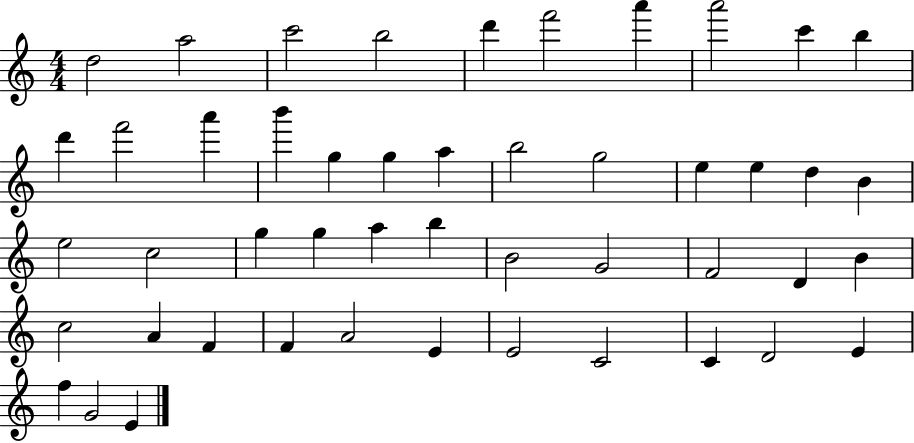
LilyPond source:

{
  \clef treble
  \numericTimeSignature
  \time 4/4
  \key c \major
  d''2 a''2 | c'''2 b''2 | d'''4 f'''2 a'''4 | a'''2 c'''4 b''4 | \break d'''4 f'''2 a'''4 | b'''4 g''4 g''4 a''4 | b''2 g''2 | e''4 e''4 d''4 b'4 | \break e''2 c''2 | g''4 g''4 a''4 b''4 | b'2 g'2 | f'2 d'4 b'4 | \break c''2 a'4 f'4 | f'4 a'2 e'4 | e'2 c'2 | c'4 d'2 e'4 | \break f''4 g'2 e'4 | \bar "|."
}